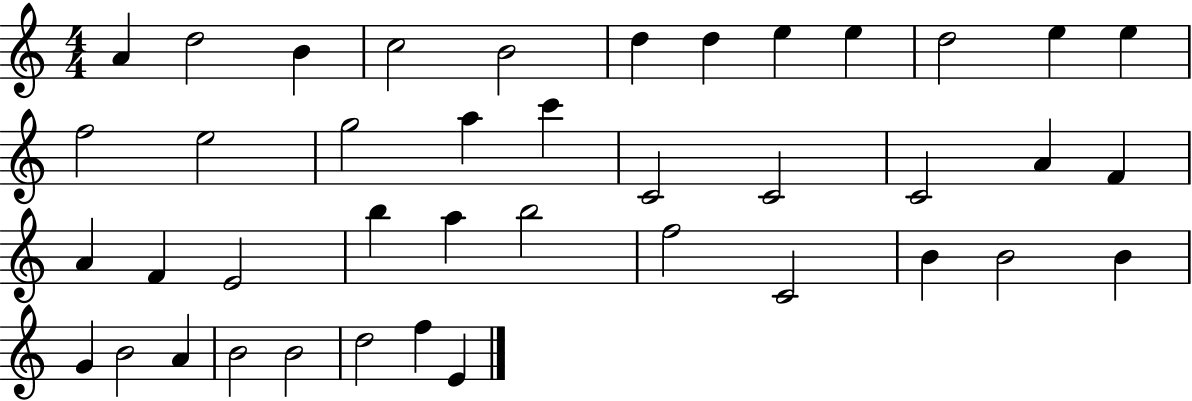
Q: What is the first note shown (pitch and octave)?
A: A4